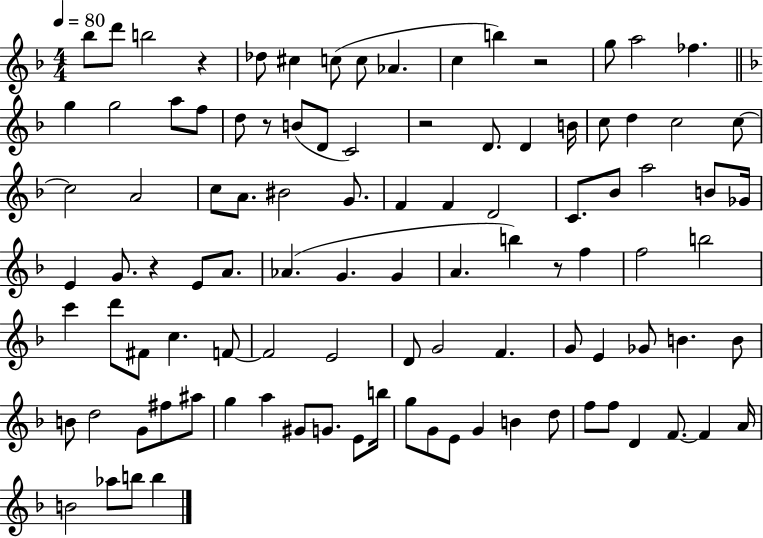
Bb5/e D6/e B5/h R/q Db5/e C#5/q C5/e C5/e Ab4/q. C5/q B5/q R/h G5/e A5/h Fb5/q. G5/q G5/h A5/e F5/e D5/e R/e B4/e D4/e C4/h R/h D4/e. D4/q B4/s C5/e D5/q C5/h C5/e C5/h A4/h C5/e A4/e. B#4/h G4/e. F4/q F4/q D4/h C4/e. Bb4/e A5/h B4/e Gb4/s E4/q G4/e. R/q E4/e A4/e. Ab4/q. G4/q. G4/q A4/q. B5/q R/e F5/q F5/h B5/h C6/q D6/e F#4/e C5/q. F4/e F4/h E4/h D4/e G4/h F4/q. G4/e E4/q Gb4/e B4/q. B4/e B4/e D5/h G4/e F#5/e A#5/e G5/q A5/q G#4/e G4/e. E4/e B5/s G5/e G4/e E4/e G4/q B4/q D5/e F5/e F5/e D4/q F4/e. F4/q A4/s B4/h Ab5/e B5/e B5/q